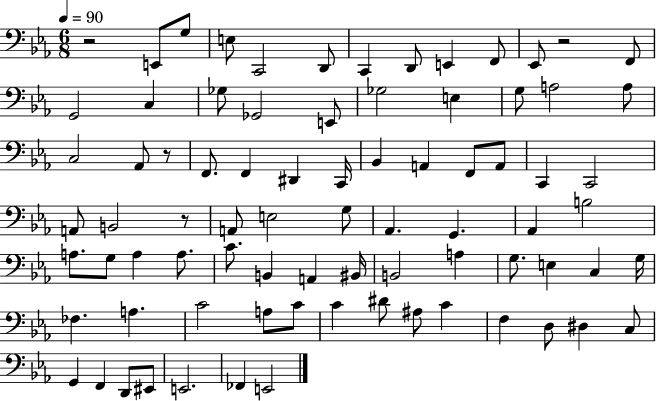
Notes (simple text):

R/h E2/e G3/e E3/e C2/h D2/e C2/q D2/e E2/q F2/e Eb2/e R/h F2/e G2/h C3/q Gb3/e Gb2/h E2/e Gb3/h E3/q G3/e A3/h A3/e C3/h Ab2/e R/e F2/e. F2/q D#2/q C2/s Bb2/q A2/q F2/e A2/e C2/q C2/h A2/e B2/h R/e A2/e E3/h G3/e Ab2/q. G2/q. Ab2/q B3/h A3/e. G3/e A3/q A3/e. C4/e. B2/q A2/q B#2/s B2/h A3/q G3/e. E3/q C3/q G3/s Fb3/q. A3/q. C4/h A3/e C4/e C4/q D#4/e A#3/e C4/q F3/q D3/e D#3/q C3/e G2/q F2/q D2/e E#2/e E2/h. Fb2/q E2/h